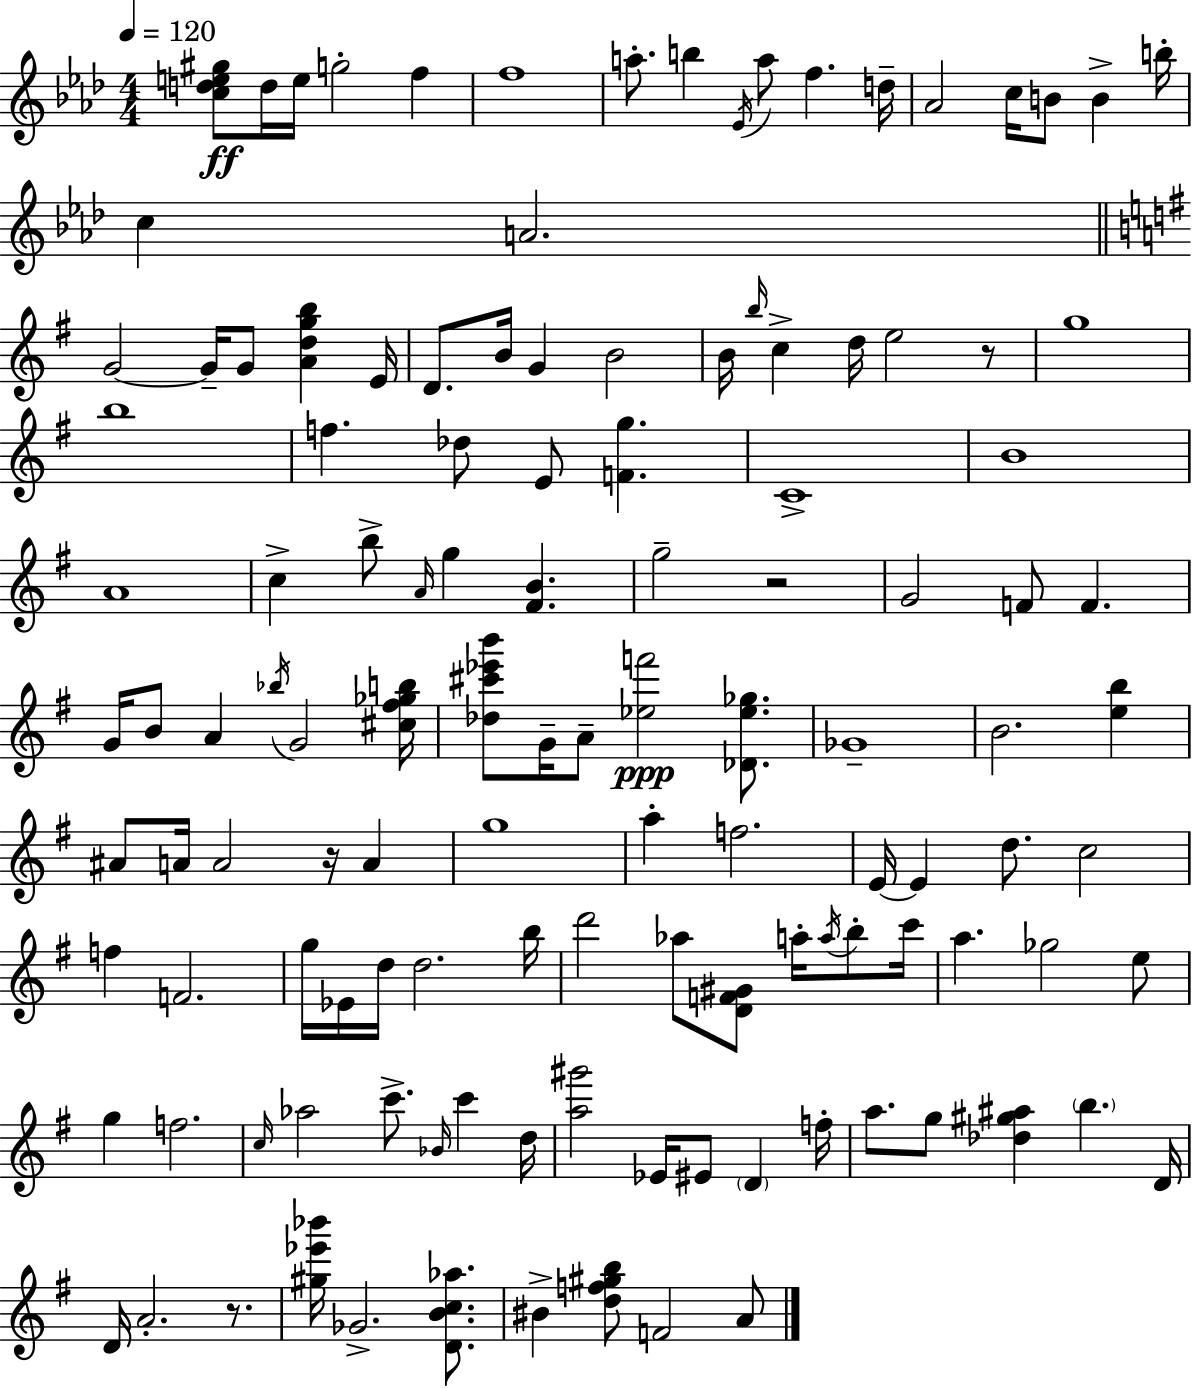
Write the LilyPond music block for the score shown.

{
  \clef treble
  \numericTimeSignature
  \time 4/4
  \key aes \major
  \tempo 4 = 120
  <c'' d'' e'' gis''>8\ff d''16 e''16 g''2-. f''4 | f''1 | a''8.-. b''4 \acciaccatura { ees'16 } a''8 f''4. d''16-- | aes'2 c''16 b'8 b'4-> b''16-. | \break c''4 a'2. | \bar "||" \break \key e \minor g'2~ g'16-- g'8 <a' d'' g'' b''>4 e'16 | d'8. b'16 g'4 b'2 | b'16 \grace { b''16 } c''4-> d''16 e''2 r8 | g''1 | \break b''1 | f''4. des''8 e'8 <f' g''>4. | c'1-> | b'1 | \break a'1 | c''4-> b''8-> \grace { a'16 } g''4 <fis' b'>4. | g''2-- r2 | g'2 f'8 f'4. | \break g'16 b'8 a'4 \acciaccatura { bes''16 } g'2 <cis'' fis'' ges'' b''>16 | <des'' cis''' ees''' b'''>8 g'16-- a'8-- <ees'' f'''>2\ppp <des' ees'' ges''>8. | ges'1-- | b'2. <e'' b''>4 | \break ais'8 a'16 a'2 r16 a'4 | g''1 | a''4-. f''2. | e'16~ e'4 d''8. c''2 | \break f''4 f'2. | g''16 ees'16 d''16 d''2. b''16 | d'''2 aes''8 <d' f' gis'>8 a''16-. \acciaccatura { a''16 } b''8-. c'''16 | a''4. ges''2 e''8 | \break g''4 f''2. | \grace { c''16 } aes''2 c'''8.-> \grace { bes'16 } c'''4 d''16 | <a'' gis'''>2 ees'16 eis'8 \parenthesize d'4 f''16-. | a''8. g''8 <des'' gis'' ais''>4 \parenthesize b''4. d'16 | \break d'16 a'2.-. r8. | <gis'' ees''' bes'''>16 ges'2.-> <d' b' c'' aes''>8. | bis'4-> <d'' f'' gis'' b''>8 f'2 a'8 | \bar "|."
}